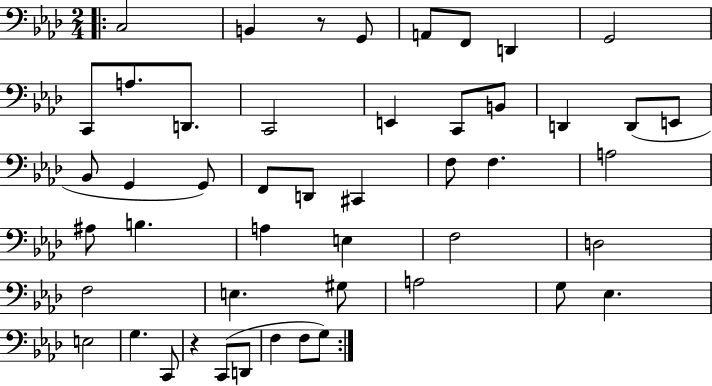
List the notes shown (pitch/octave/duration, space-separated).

C3/h B2/q R/e G2/e A2/e F2/e D2/q G2/h C2/e A3/e. D2/e. C2/h E2/q C2/e B2/e D2/q D2/e E2/e Bb2/e G2/q G2/e F2/e D2/e C#2/q F3/e F3/q. A3/h A#3/e B3/q. A3/q E3/q F3/h D3/h F3/h E3/q. G#3/e A3/h G3/e Eb3/q. E3/h G3/q. C2/e R/q C2/e D2/e F3/q F3/e G3/e